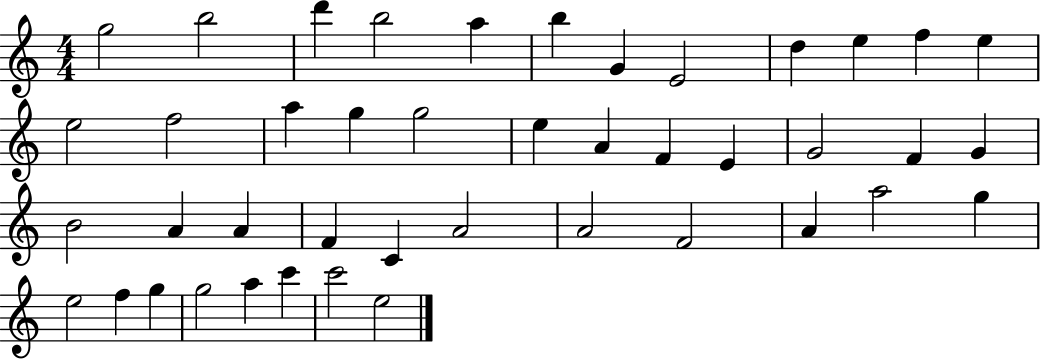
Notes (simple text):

G5/h B5/h D6/q B5/h A5/q B5/q G4/q E4/h D5/q E5/q F5/q E5/q E5/h F5/h A5/q G5/q G5/h E5/q A4/q F4/q E4/q G4/h F4/q G4/q B4/h A4/q A4/q F4/q C4/q A4/h A4/h F4/h A4/q A5/h G5/q E5/h F5/q G5/q G5/h A5/q C6/q C6/h E5/h